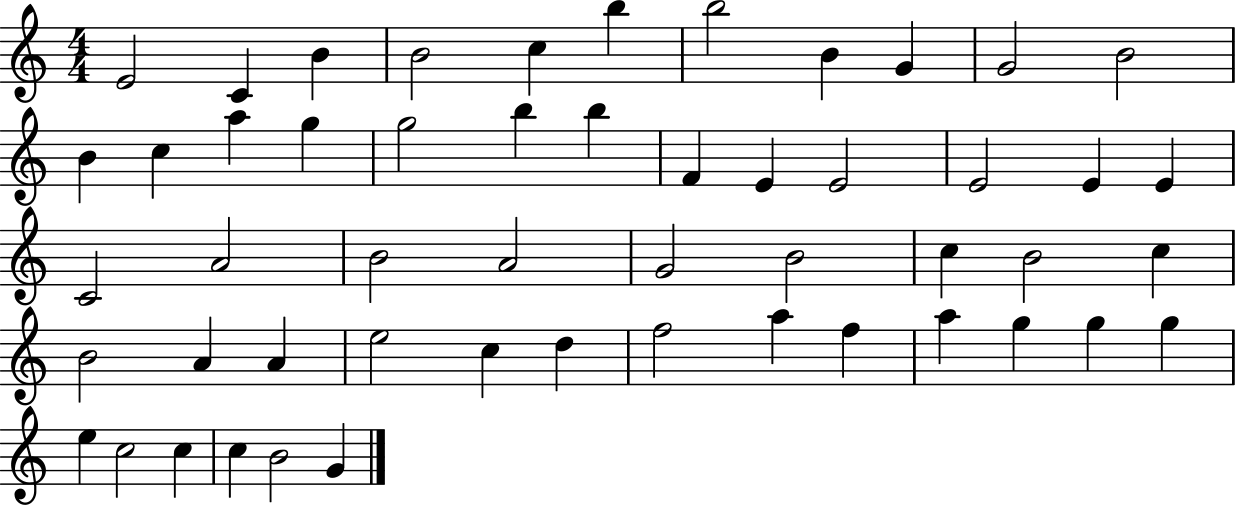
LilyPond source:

{
  \clef treble
  \numericTimeSignature
  \time 4/4
  \key c \major
  e'2 c'4 b'4 | b'2 c''4 b''4 | b''2 b'4 g'4 | g'2 b'2 | \break b'4 c''4 a''4 g''4 | g''2 b''4 b''4 | f'4 e'4 e'2 | e'2 e'4 e'4 | \break c'2 a'2 | b'2 a'2 | g'2 b'2 | c''4 b'2 c''4 | \break b'2 a'4 a'4 | e''2 c''4 d''4 | f''2 a''4 f''4 | a''4 g''4 g''4 g''4 | \break e''4 c''2 c''4 | c''4 b'2 g'4 | \bar "|."
}